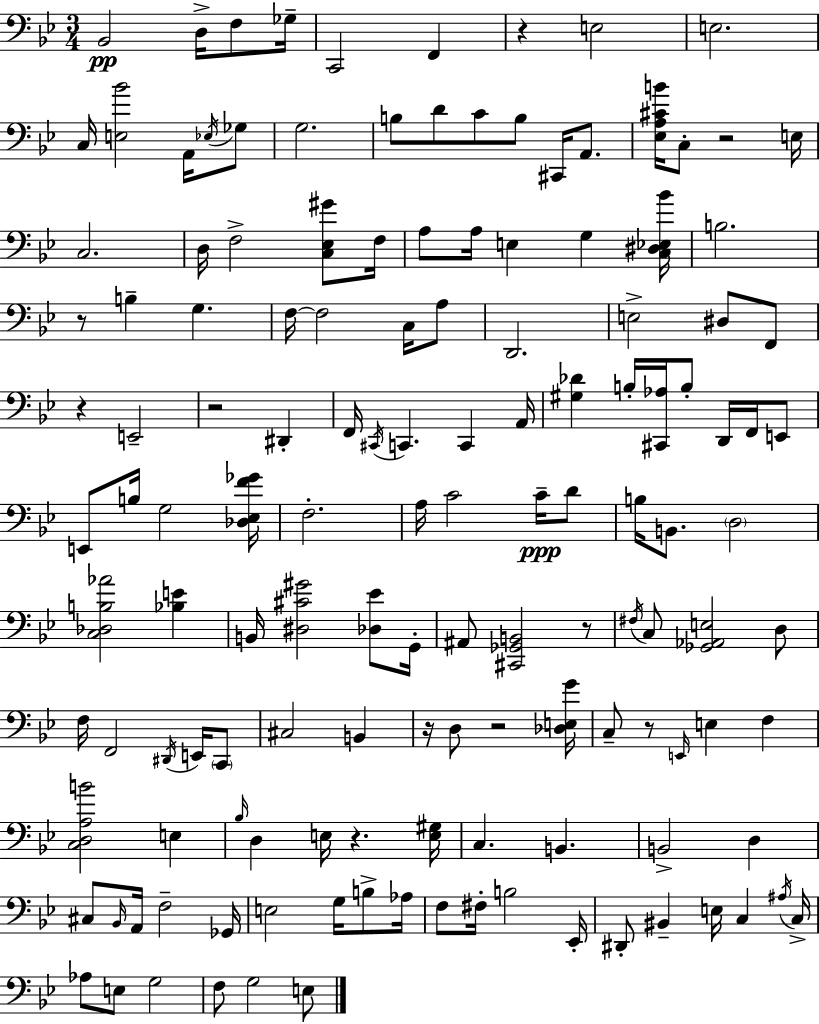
Bb2/h D3/s F3/e Gb3/s C2/h F2/q R/q E3/h E3/h. C3/s [E3,Bb4]/h A2/s {Eb3/s} Gb3/e G3/h. B3/e D4/e C4/e B3/e C#2/s A2/e. [Eb3,A3,C#4,B4]/s C3/e R/h E3/s C3/h. D3/s F3/h [C3,Eb3,G#4]/e F3/s A3/e A3/s E3/q G3/q [C3,D#3,Eb3,Bb4]/s B3/h. R/e B3/q G3/q. F3/s F3/h C3/s A3/e D2/h. E3/h D#3/e F2/e R/q E2/h R/h D#2/q F2/s {C#2/s} C2/q. C2/q A2/s [G#3,Db4]/q B3/s [C#2,Ab3]/s B3/e D2/s F2/s E2/e E2/e B3/s G3/h [Db3,Eb3,F4,Gb4]/s F3/h. A3/s C4/h C4/s D4/e B3/s B2/e. D3/h [C3,Db3,B3,Ab4]/h [Bb3,E4]/q B2/s [D#3,C#4,G#4]/h [Db3,Eb4]/e G2/s A#2/e [C#2,Gb2,B2]/h R/e {F#3/s} C3/e [Gb2,Ab2,E3]/h D3/e F3/s F2/h {D#2/s} E2/s C2/e C#3/h B2/q R/s D3/e R/h [Db3,E3,G4]/s C3/e R/e {E2/s} E3/q F3/q [C3,D3,A3,B4]/h E3/q {Bb3/s} D3/q E3/s R/q. [E3,G#3]/s C3/q. B2/q. B2/h D3/q C#3/e {Bb2/s} A2/s F3/h Gb2/s E3/h G3/s B3/e Ab3/s F3/e F#3/s B3/h Eb2/s D#2/e B#2/q E3/s C3/q {A#3/s} C3/s Ab3/e E3/e G3/h F3/e G3/h E3/e